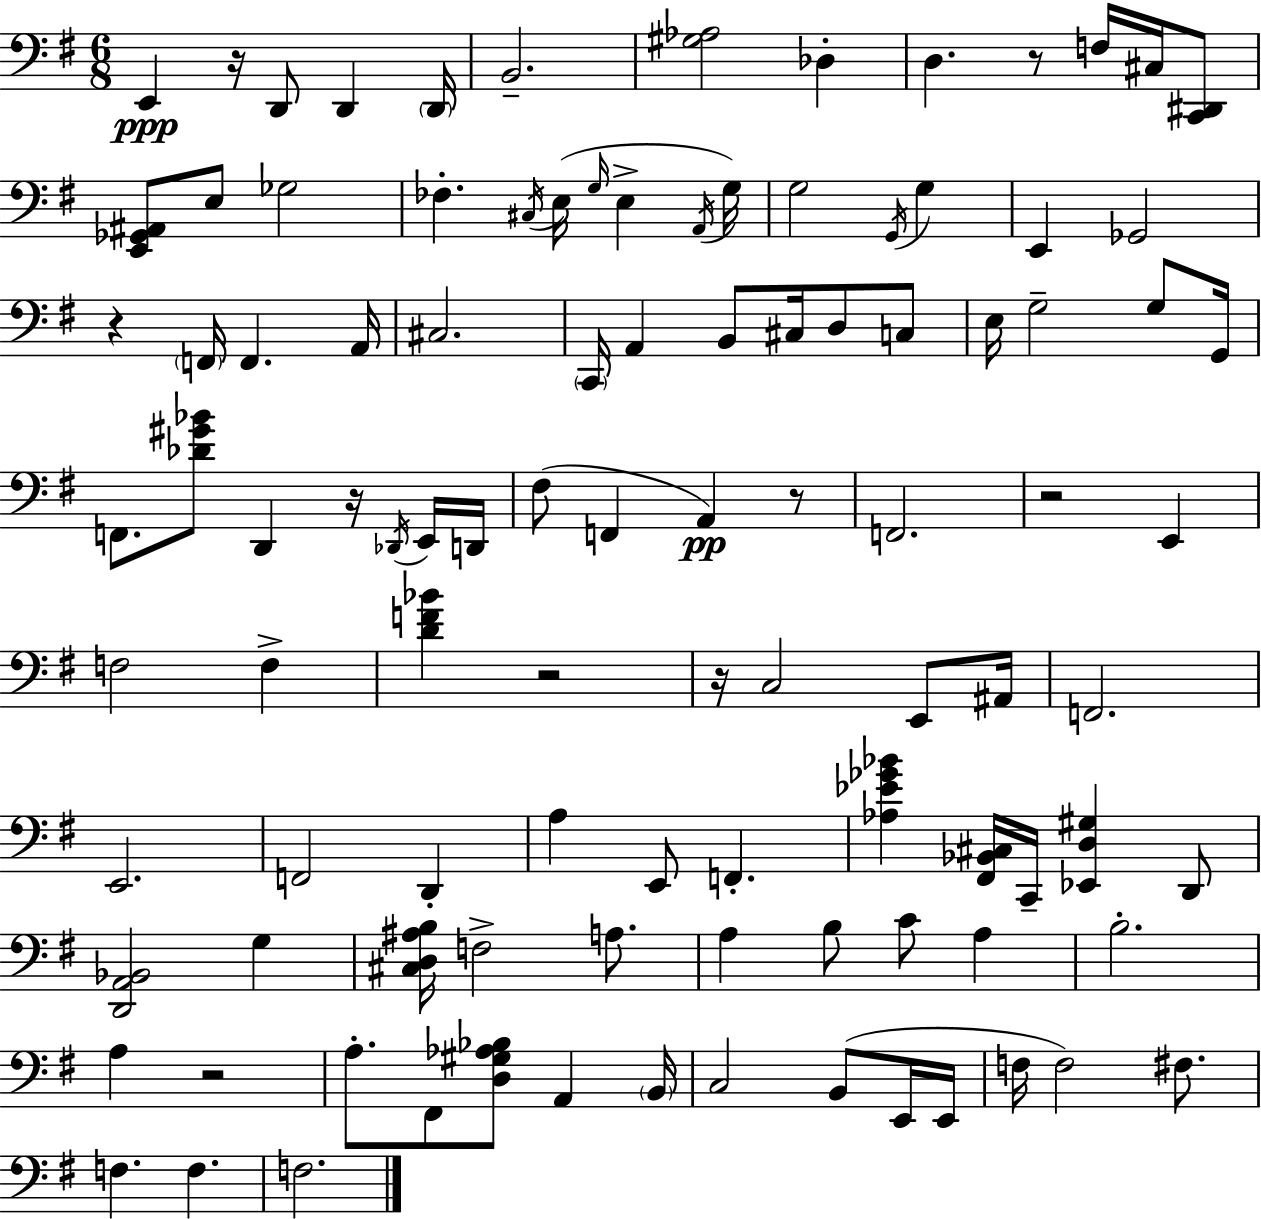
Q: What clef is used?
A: bass